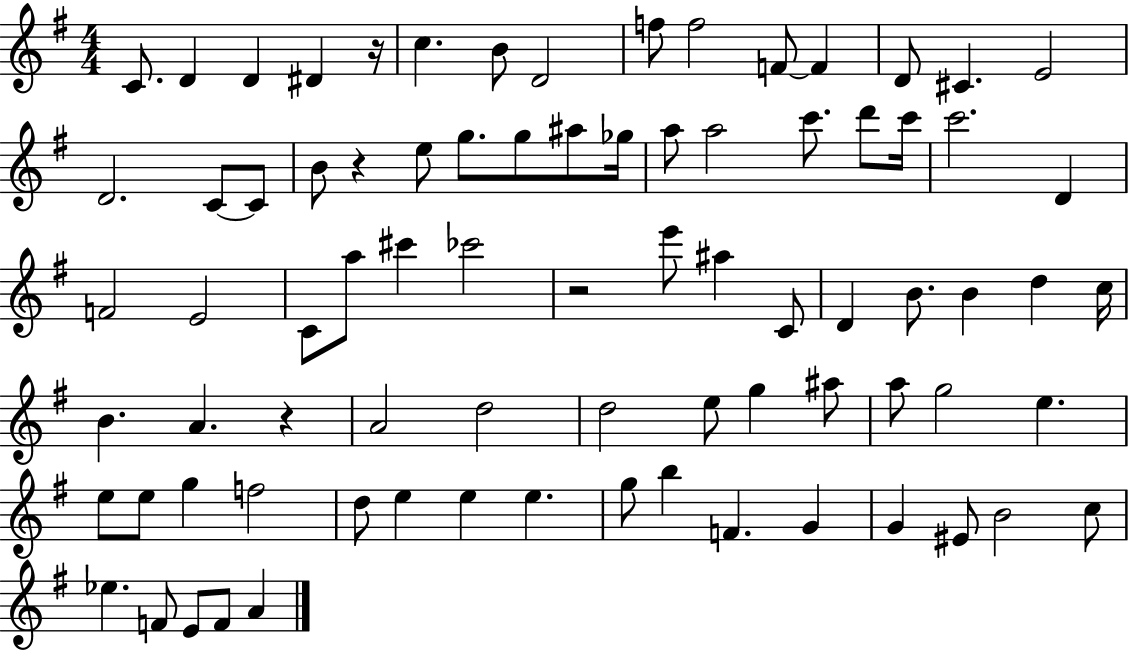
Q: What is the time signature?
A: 4/4